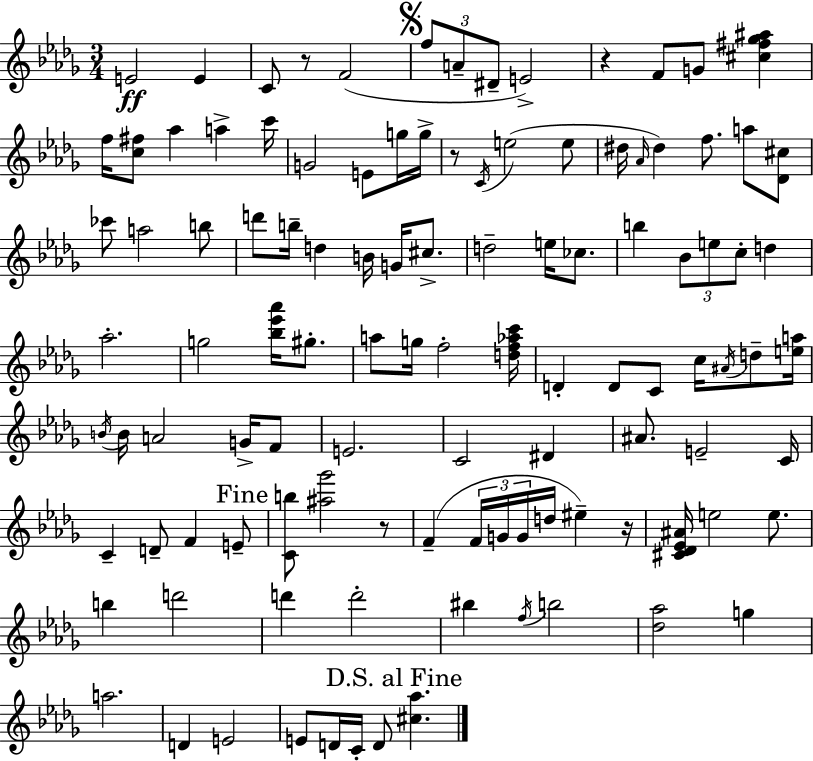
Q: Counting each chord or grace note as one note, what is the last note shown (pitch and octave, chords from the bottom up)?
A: [C#5,Ab5]